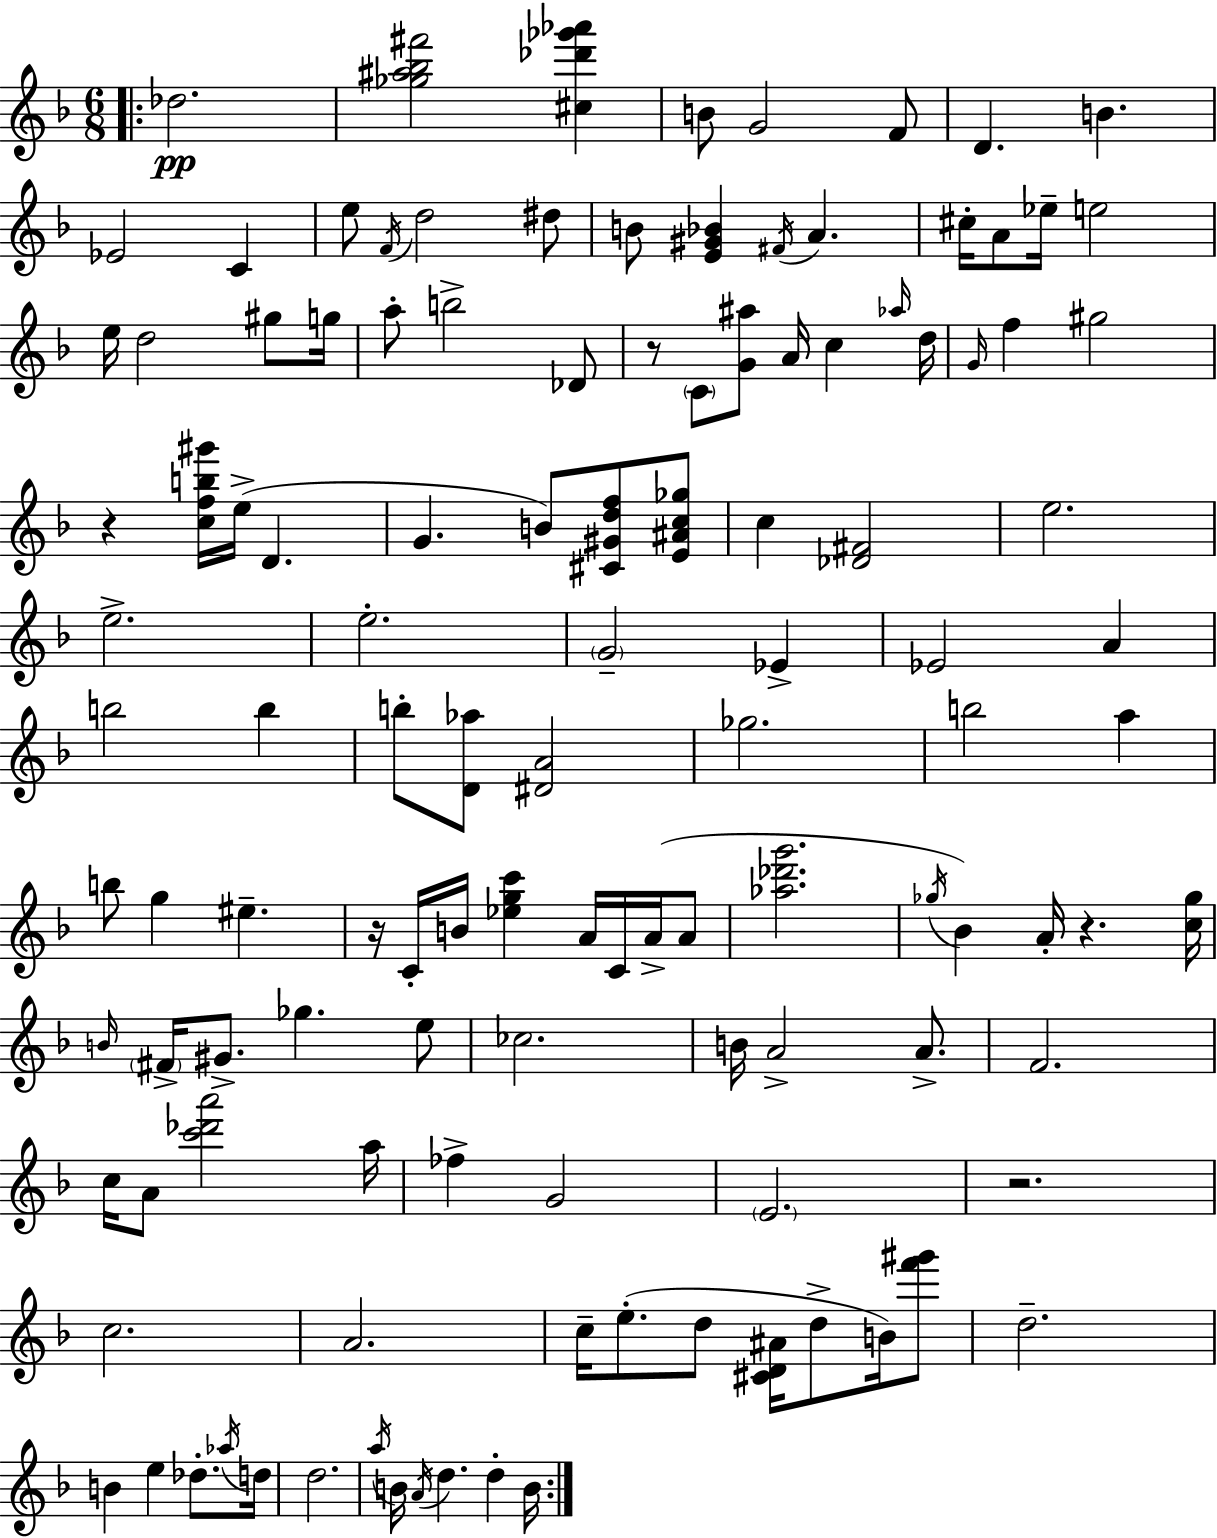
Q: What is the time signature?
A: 6/8